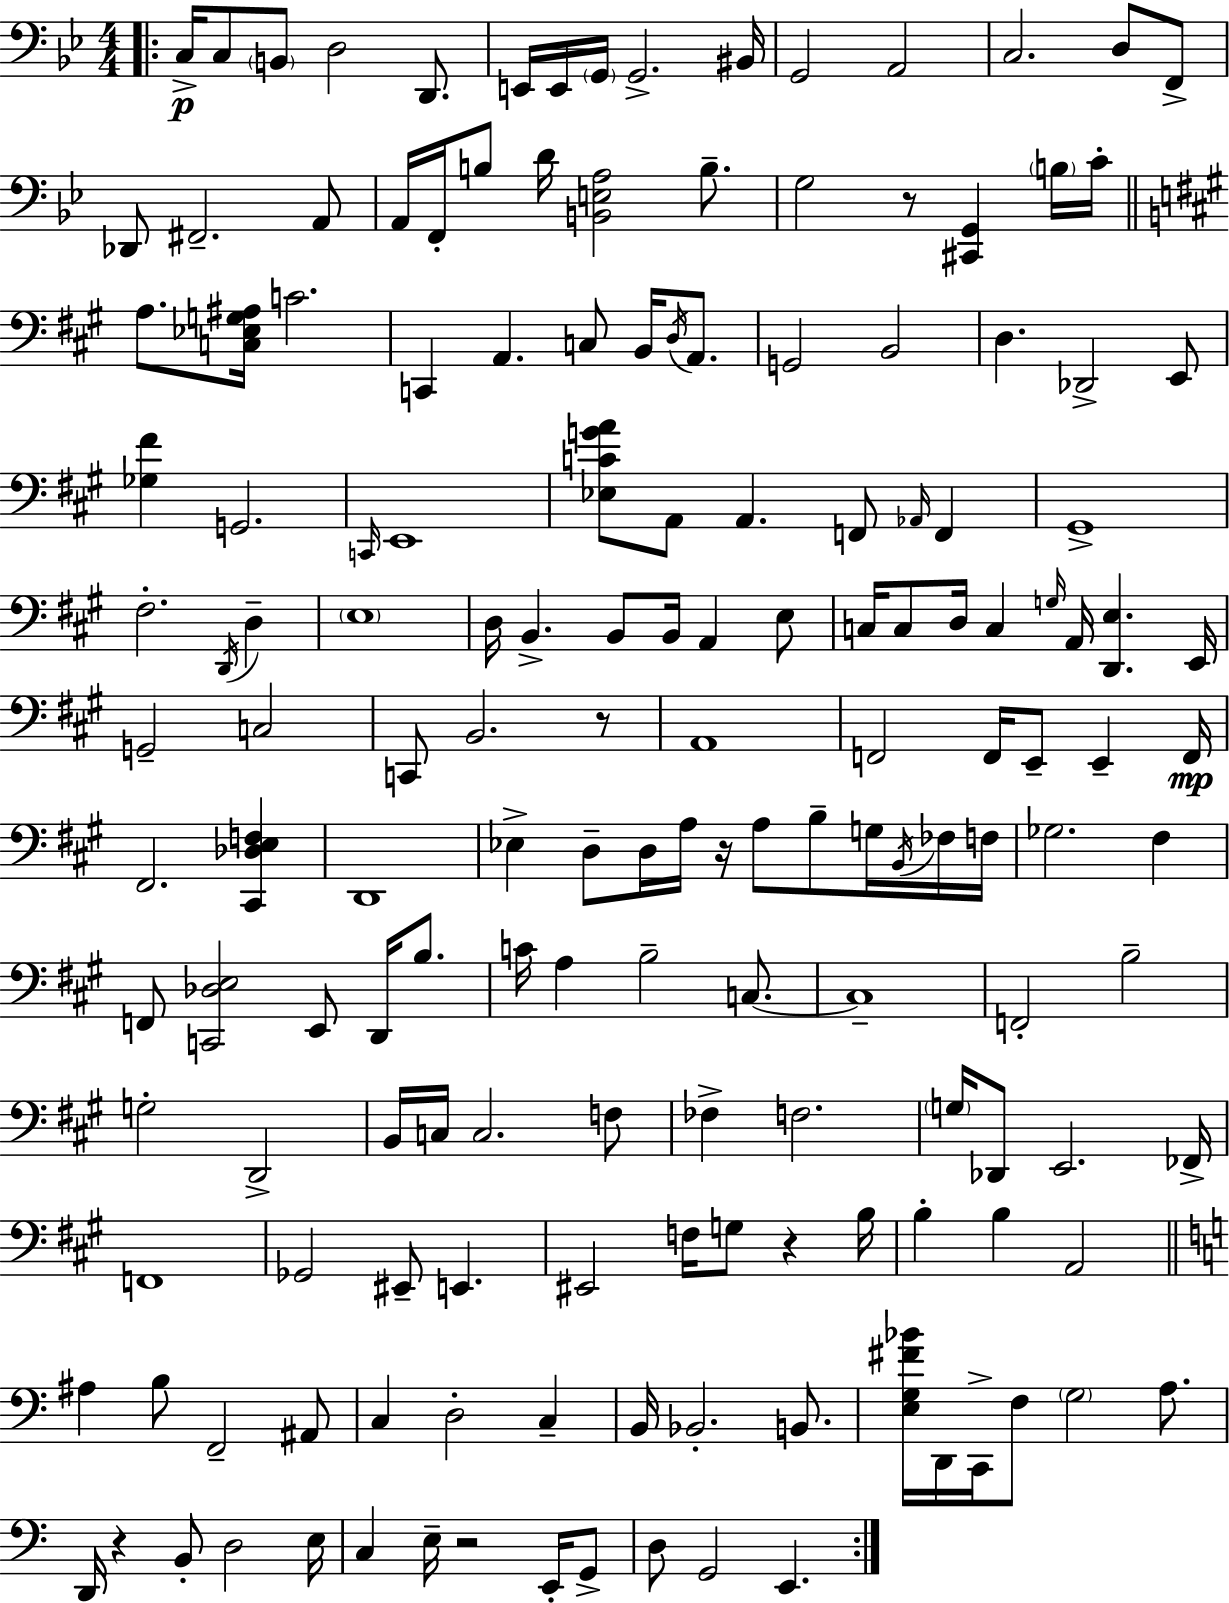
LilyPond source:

{
  \clef bass
  \numericTimeSignature
  \time 4/4
  \key g \minor
  \repeat volta 2 { \bar ".|:" c16->\p c8 \parenthesize b,8 d2 d,8. | e,16 e,16 \parenthesize g,16 g,2.-> bis,16 | g,2 a,2 | c2. d8 f,8-> | \break des,8 fis,2.-- a,8 | a,16 f,16-. b8 d'16 <b, e a>2 b8.-- | g2 r8 <cis, g,>4 \parenthesize b16 c'16-. | \bar "||" \break \key a \major a8. <c ees g ais>16 c'2. | c,4 a,4. c8 b,16 \acciaccatura { d16 } a,8. | g,2 b,2 | d4. des,2-> e,8 | \break <ges fis'>4 g,2. | \grace { c,16 } e,1 | <ees c' g' a'>8 a,8 a,4. f,8 \grace { aes,16 } f,4 | gis,1-> | \break fis2.-. \acciaccatura { d,16 } d4-- | \parenthesize e1 | d16 b,4.-> b,8 b,16 a,4 e8 | c16 c8 d16 c4 \grace { g16 } a,16 <d, e>4. e,16 | \break g,2-- c2 | c,8 b,2. r8 | a,1 | f,2 f,16 e,8-- e,4-- f,16\mp | \break fis,2. <cis, des e f>4 | d,1 | ees4-> d8-- d16 a16 r16 a8 b8-- g16 \acciaccatura { b,16 } fes16 f16 | ges2. fis4 | \break f,8 <c, des e>2 e,8 d,16 b8. | c'16 a4 b2-- c8.~ | c1-- | f,2-. b2-- | \break g2-. d,2-> | b,16 c16 c2. f8 | fes4-> f2. | \parenthesize g16 des,8 e,2. fes,16-> | \break f,1 | ges,2 eis,8-- e,4. | eis,2 f16 g8 r4 b16 | b4-. b4 a,2 | \break \bar "||" \break \key c \major ais4 b8 f,2-- ais,8 | c4 d2-. c4-- | b,16 bes,2.-. b,8. | <e g fis' bes'>16 d,16 c,16-> f8 \parenthesize g2 a8. | \break d,16 r4 b,8-. d2 e16 | c4 e16-- r2 e,16-. g,8-> | d8 g,2 e,4. | }
}